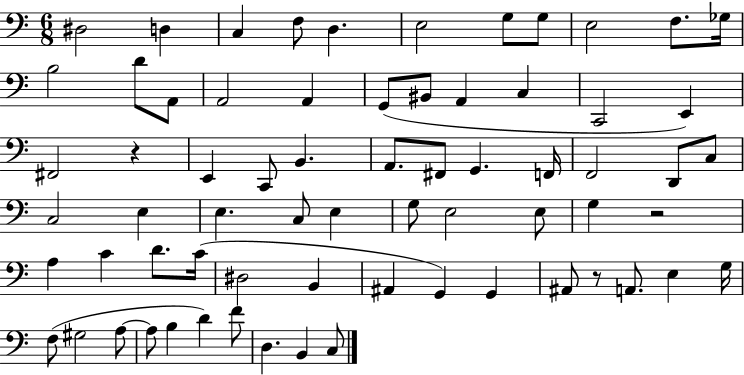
{
  \clef bass
  \numericTimeSignature
  \time 6/8
  \key c \major
  dis2 d4 | c4 f8 d4. | e2 g8 g8 | e2 f8. ges16 | \break b2 d'8 a,8 | a,2 a,4 | g,8( bis,8 a,4 c4 | c,2 e,4) | \break fis,2 r4 | e,4 c,8 b,4. | a,8. fis,8 g,4. f,16 | f,2 d,8 c8 | \break c2 e4 | e4. c8 e4 | g8 e2 e8 | g4 r2 | \break a4 c'4 d'8. c'16( | dis2 b,4 | ais,4 g,4) g,4 | ais,8 r8 a,8. e4 g16 | \break f8( gis2 a8~ | a8 b4 d'4) f'8 | d4. b,4 c8 | \bar "|."
}